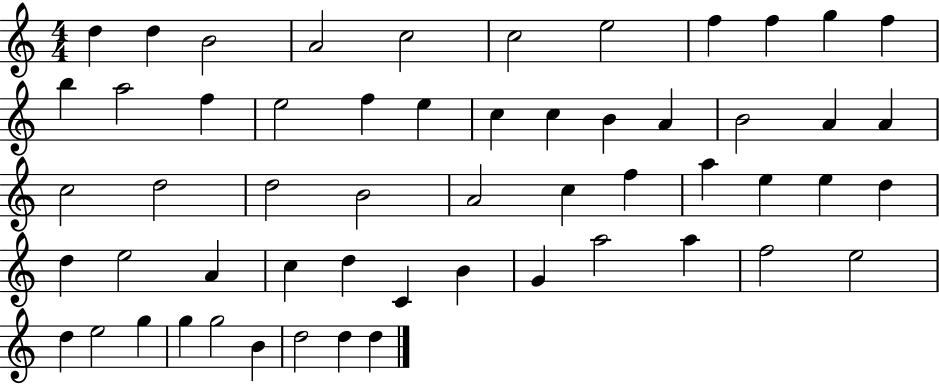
{
  \clef treble
  \numericTimeSignature
  \time 4/4
  \key c \major
  d''4 d''4 b'2 | a'2 c''2 | c''2 e''2 | f''4 f''4 g''4 f''4 | \break b''4 a''2 f''4 | e''2 f''4 e''4 | c''4 c''4 b'4 a'4 | b'2 a'4 a'4 | \break c''2 d''2 | d''2 b'2 | a'2 c''4 f''4 | a''4 e''4 e''4 d''4 | \break d''4 e''2 a'4 | c''4 d''4 c'4 b'4 | g'4 a''2 a''4 | f''2 e''2 | \break d''4 e''2 g''4 | g''4 g''2 b'4 | d''2 d''4 d''4 | \bar "|."
}